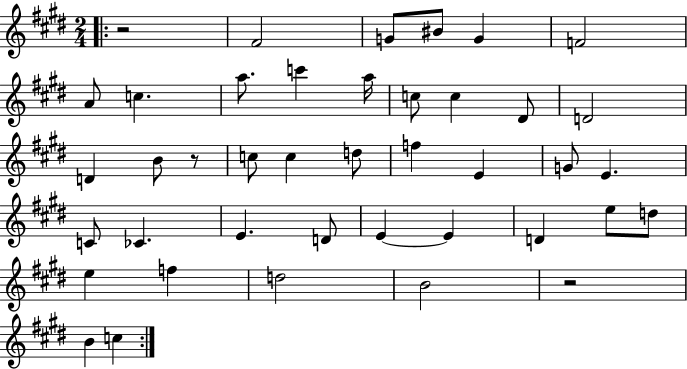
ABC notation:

X:1
T:
M:2/4
L:1/8
K:E
|: z4 | F4 | =G ^B =G2 | =F4 |
A =c3 | a3/2 =c'2 a/2 | =c =c2 D | =D4 |
=D2 B z | =c =c2 =d | =f2 E2 | =G E3 |
=C _C3 | E3 =D | E2- E2 | =D2 e =d |
e2 =f2 | =d4 | B4 | z4 |
B2 =c2 :|